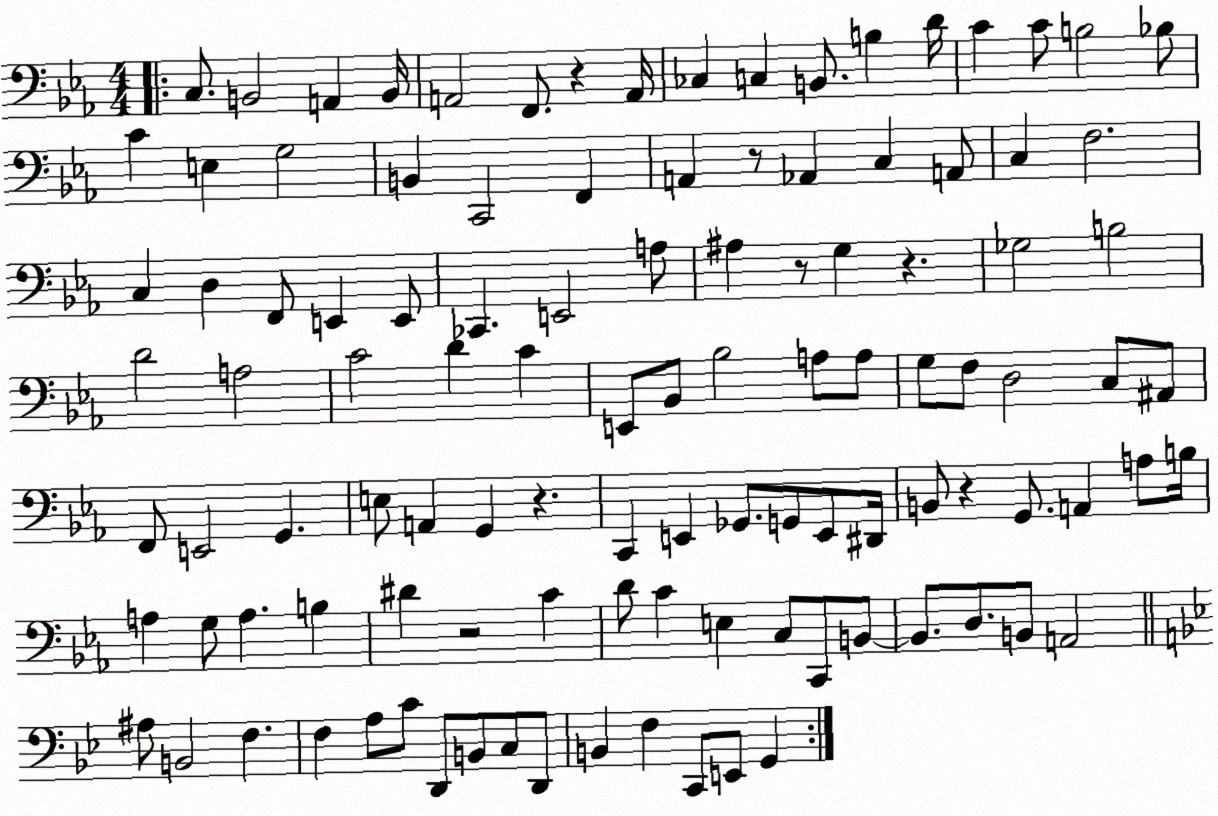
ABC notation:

X:1
T:
M:4/4
L:1/8
K:Eb clef=bass
|: C,3/2 =B,,4 =A,,2 =B,,/2 | =A,,4 F,,3/2 z2 =A,,/2 | _C,2 =C,2 =B,,3/2 =B,2 D/2 | C2 C =B,4 _B, |
C2 =E,2 G,4 | =B,,2 C,,4 F,,2 | =A,,2 z _A,,2 C,2 =A,, | C,2 F,6 |
C,2 D,2 F,, =E,,2 =E,, | _C,,3 =E,,4 =A, | ^A,2 z G,2 z3 | _G,4 =B,4 |
D4 =A,4 | C4 D2 C2 | =E,, B,, B,4 =A, =A, | G, F, D,4 C, ^A,, |
F,, =E,,4 G,,3 | =E, =A,,2 G,,2 z3 | C,,2 =E,,2 _G,,3/2 =G,, =E,, ^D,,/2 | =B,, z2 G,,3/2 =A,,2 =A, =B,/2 |
=A,2 G, =A,3 =B,2 | ^D2 z4 C2 | D C2 =E,2 C, C,, =B,,- | =B,,3/2 D,3/2 =B,, =A,,4 ||
K:Gm clef=bass
^A, =B,,4 F,3 | F,2 A, C D,, =B,, C, D,, | =B,,2 F,2 C,, =E,, G,,2 :|